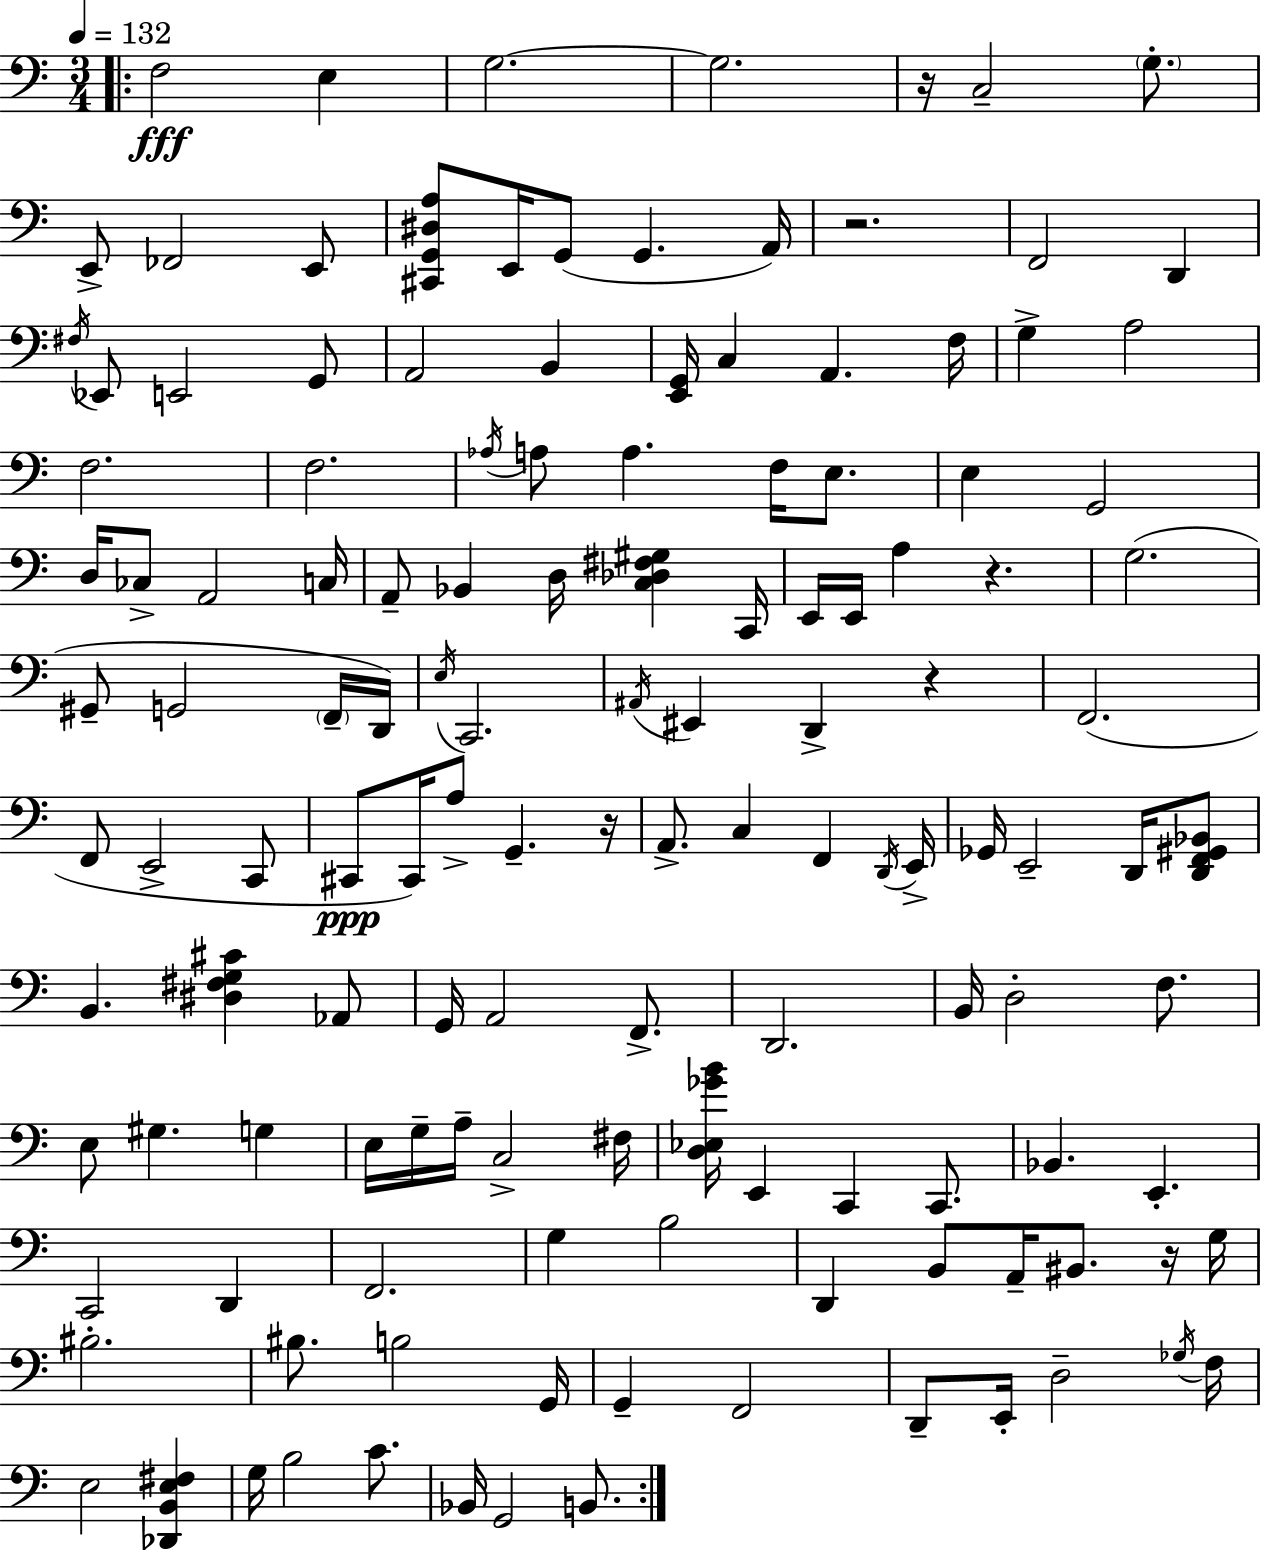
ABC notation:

X:1
T:
M:3/4
L:1/8
Q:1/4=132
K:C clef=bass
|: !fff!F,4 E,2 | G,6- | G,6 | z/2 !tenuto!C,4 .G,3/2 |
!accent!E,, _F,,4 E,, | [^C,,G,,^D,A,] E,,/2 (G,, G,,3 A,,/2) | z6 | F,,4 D,,2 |
{/^F,/2} _E,, =E,,4 G,, | A,,4 B,,2 | [E,,G,,]/2 C,2 A,,3 F,/2 | !accent!G,2 A,4 |
F,6 | F,6 | {/_A,/2} =A, =A,3 F,/2 E,3/2 | E,2 G,,4 |
D,/2 !accent!_C, A,,4 =C,/2 | !tenuto!A,, _B,,2 D,/2 [C,_D,^F,^G,]2 C,,/2 | E,,/2 E,,/2 A,2 z3 | (G,6 |
!tenuto!^G,, =G,,4 !tenuto!F,,/2 D,,/2) | {/E,/2} C,,6 | {/^A,,/2} ^E,,2 !accent!D,,2 z2 | (F,,6 |
F,, !accent!E,,4 C,, | !ppp!^C,, ^C,,/2) !accent!A, !tenuto!G,,3 z/2 | !accent!A,,3/2 C,2 F,,2 {/D,,/2} !accent!E,,/2 | _G,,/2 !tenuto!E,,4 D,,/2 [D,,F,,^G,,_B,,] |
B,,3 [^D,^F,G,^C]2 _A,, | G,,/2 A,,4 !accent!F,,3/2 | D,,6 | B,,/2 .D,4 F,3/2 |
E, ^G,3 =G,2 | E,/2 !tenuto!G,/2 !tenuto!A,/2 !accent!C,4 ^F,/2 | [D,_E,_GB]/2 =E,,2 C,,2 C,,3/2 | _B,,3 .E,,3 |
C,,4 D,,2 | F,,6 | G,2 B,4 | D,,2 B,, !tenuto!A,,/2 ^B,,3/2 z/2 G,/2 |
.^B,6 | ^B,3/2 =B,4 G,,/2 | !tenuto!G,,2 F,,4 | !tenuto!D,, .E,,/2 !tenuto!D,4 {/_G,/2} F,/2 |
E,4 [_D,,B,,E,^F,]2 | G,/2 B,4 C3/2 | _B,,/2 G,,4 =B,,3/2 :|